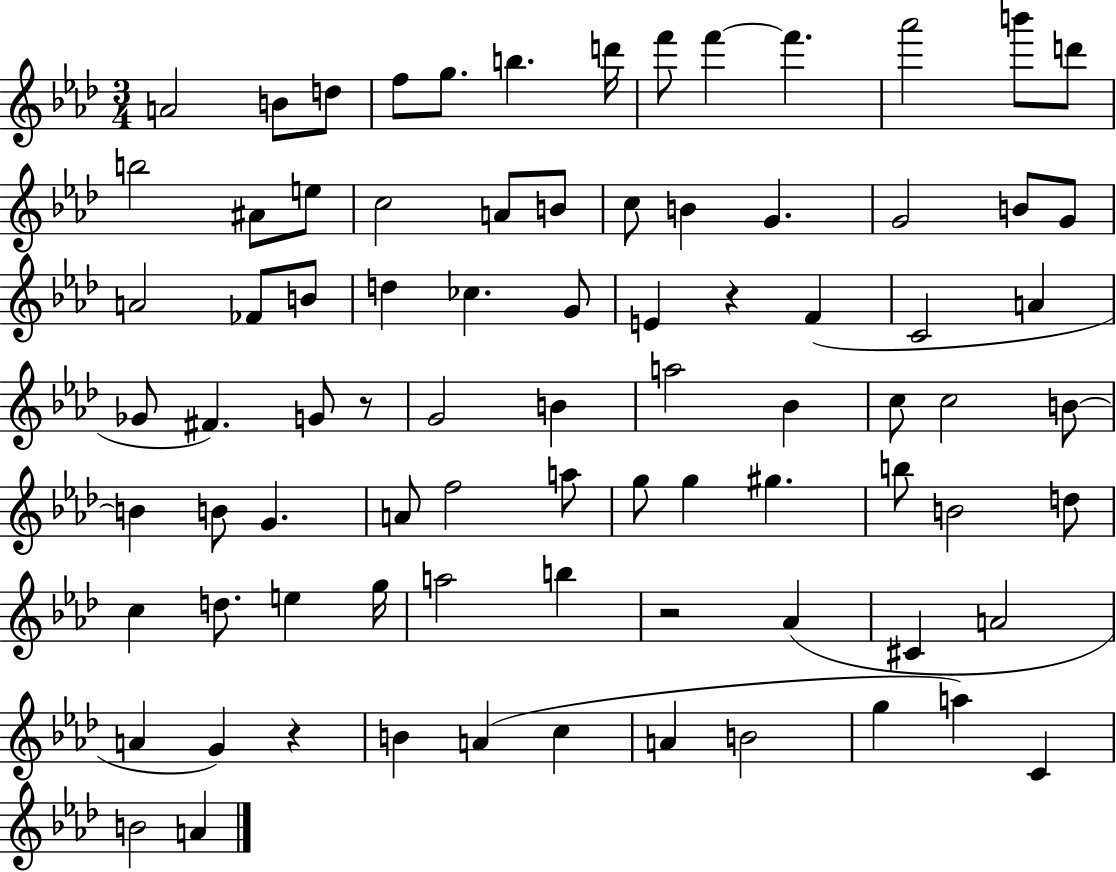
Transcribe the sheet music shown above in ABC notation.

X:1
T:
M:3/4
L:1/8
K:Ab
=A4 =B =d | f g3/2 =b3 =d'/2 | f' f'2- f'3 | a'4 =b' =d' |
=b4 ^A =e | c4 =A =B | c =B2 G3 | G4 =B G |
=A4 _F =B | =d2 _c3 G | =E2 z2 (F2 | C4 =A2 |
_G ^F3) =G z | G4 =B2 | =a4 B2 | c c4 =B- |
=B2 =B G3 | =A f4 =a | g g2 ^g3 | =b =B4 =d |
c2 =d3/2 =e2 g/2 | =a4 =b2 | z4 (A2 | ^C2 =A4 |
=A2 G2) z2 | =B2 (=A2 c2 | =A2 =B4 | g2 =a2) C2 |
=B4 =A2 |]